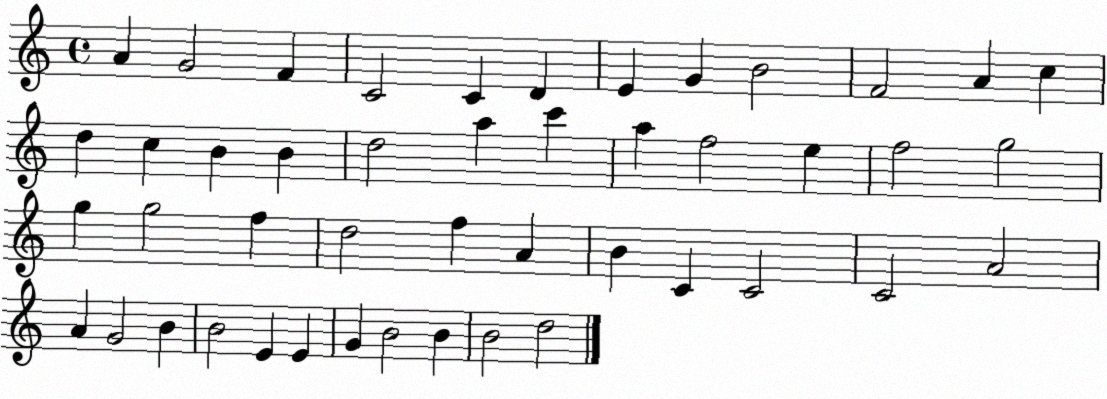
X:1
T:
M:C
L:1/8
K:C
A2 G4 F2 | C4 C2 D2 | E2 G2 B4 | F4 A2 c2 |
d2 c2 B2 B2 | d4 a2 c'2 | a2 f4 e2 | f4 g4 |
g2 g4 f2 | d4 f2 A2 | B2 C2 C4 | C4 A4 |
A2 G4 B2 | B4 E2 E2 | G2 B4 B2 | B4 d4 |]